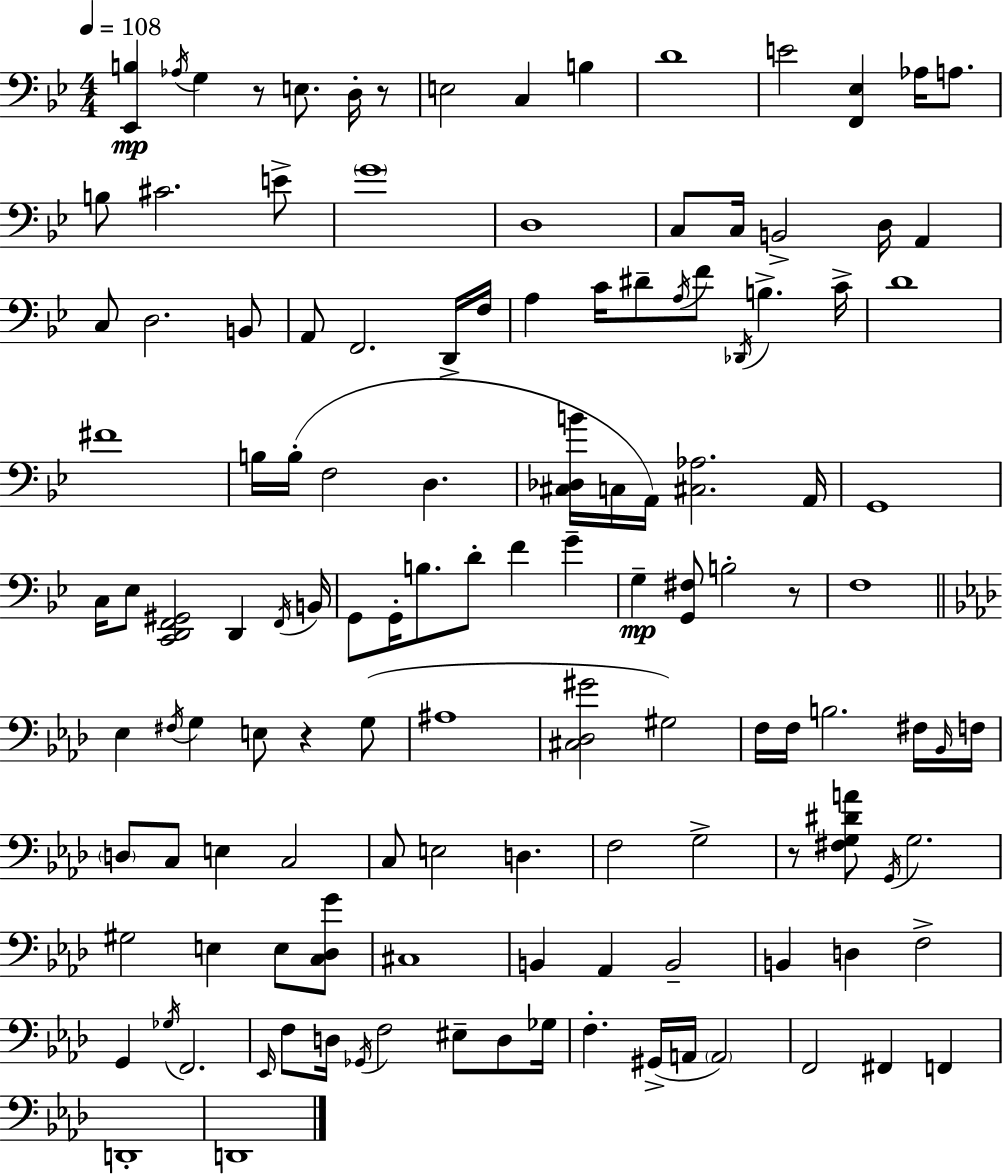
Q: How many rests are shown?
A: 5